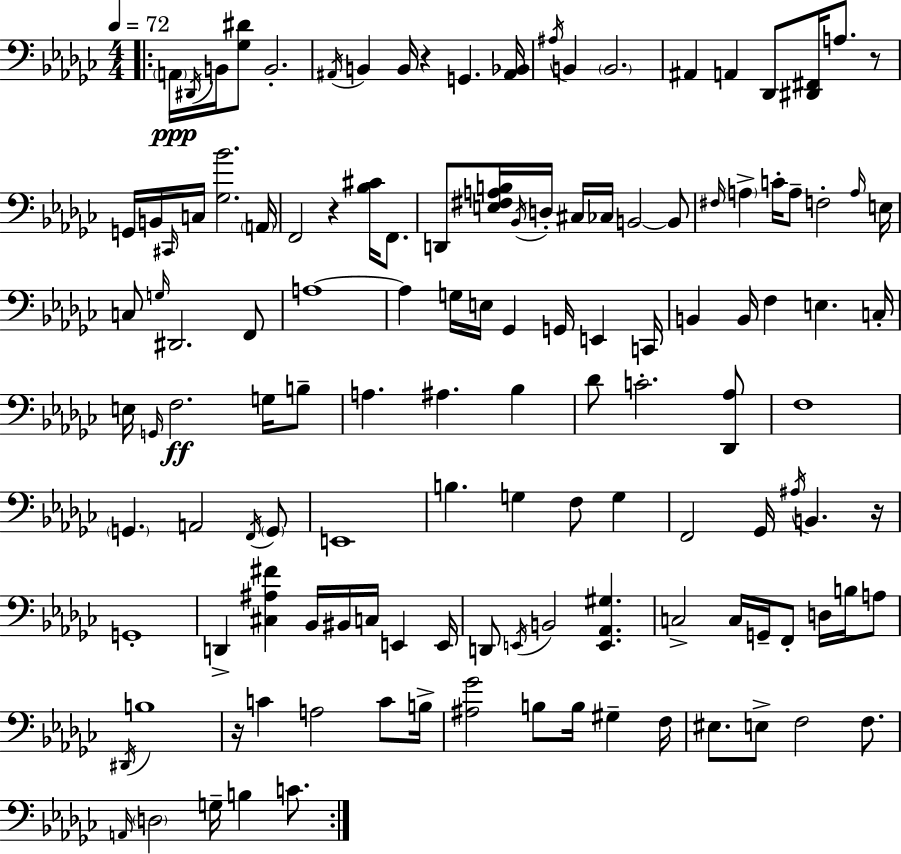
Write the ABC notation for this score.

X:1
T:
M:4/4
L:1/8
Q:1/4=72
K:Ebm clef=bass
|: !ppp!=A,,/2 {/^D,,/2} =B,,/2 [G,^D] .=B,,6 | {/^A,,/2} =B,,2 =B,,/2 z2 =G,,3 [^A,,_B,,]/2 | {/^A,/2} =B,,2 =B,,6 | ^A,,2 =A,,2 D,, [^D,,^F,,]/2 =A,3/2 z |
=G,,/2 =B,,/2 {^C,,/2} =C,/2 [_G,_B]6 =A,,/2 | F,,4 z2 [B,^C]/2 F,,3/2 | =D,, [=E,^F,=A,=B,]/2 {/_B,,/2} .=D,/2 ^C,/2 _C,/2 =B,,4- =B,, | {^F,/2} !accent!=A,2 .=C/2 !tenuto!=A, .=F,4 {=A,/2} =E,/2 |
=C, {=G,/2} ^D,,6 F,, | =A,8- | =A,2 =G,/2 =E,/2 _G,,2 =G,,/2 =E,,2 =C,,/2 | =B,,2 =B,,/2 F,2 =E,3 .=C,/2 |
=E,/2 {=G,,/2} !ff!F,6 =G,/2 !tenuto!=B, | =A,3 ^A,3 B,2 | D .=C6 [D,,A,] | F,8 |
=G,,3 =A,,4 {/F,,/2} =G,, | =E,,8 | =B,3 =G,2 F, =G,2 | F,,4 G,,/2 {/^A,/2} =B,,3 z/2 |
.=G,,8 | !accent!=D,,2 [^C,^A,^F]2 B,,/2 ^B,,/2 =C,/2 =E,,2 =E,,/2 | =D,, {/=E,,/2} =B,,4 [=E,,A,,^G,]3 | !accent!=C,4 =C,/2 !tenuto!=G,,/2 .F,, =D,/2 =B,/2 =A, |
{/^D,,/2} =B,8 | z/2 =C2 =A,4 =C !accent!=B,/2 | [^A,G]4 =B, =B,/2 !tenuto!^G,2 F,/2 | ^E,3/2 !accent!=E, F,4 F,3/2 |
{=A,,/2} =D,4 !tenuto!=G,/2 =B,2 =C3/2 :|